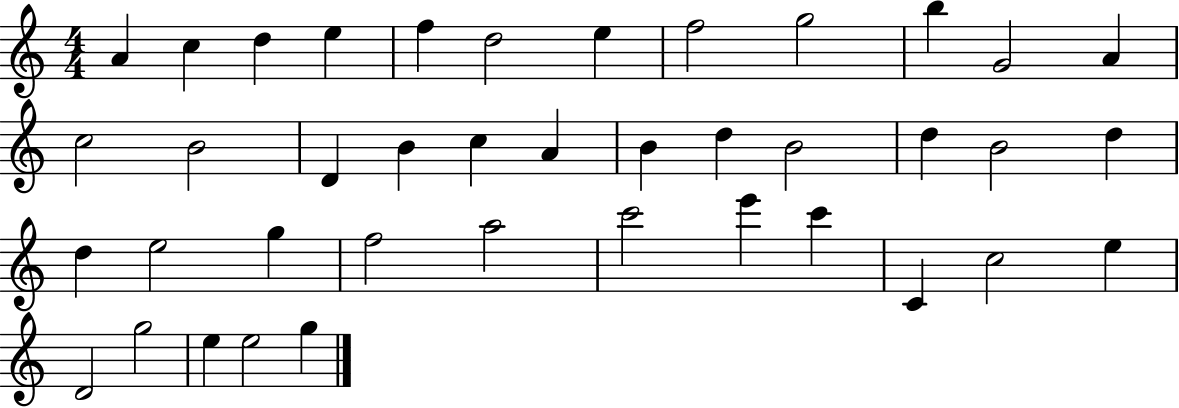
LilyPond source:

{
  \clef treble
  \numericTimeSignature
  \time 4/4
  \key c \major
  a'4 c''4 d''4 e''4 | f''4 d''2 e''4 | f''2 g''2 | b''4 g'2 a'4 | \break c''2 b'2 | d'4 b'4 c''4 a'4 | b'4 d''4 b'2 | d''4 b'2 d''4 | \break d''4 e''2 g''4 | f''2 a''2 | c'''2 e'''4 c'''4 | c'4 c''2 e''4 | \break d'2 g''2 | e''4 e''2 g''4 | \bar "|."
}